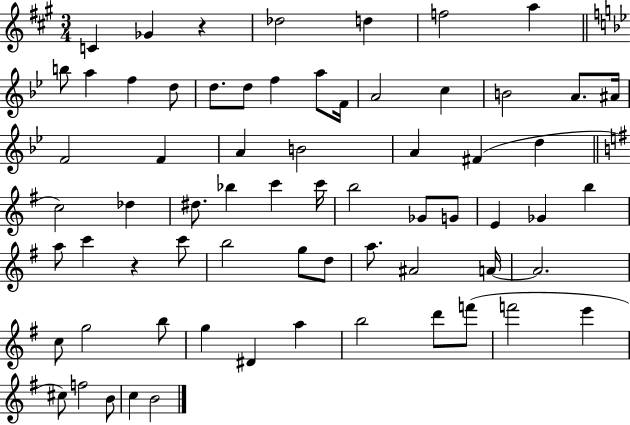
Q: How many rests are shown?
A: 2